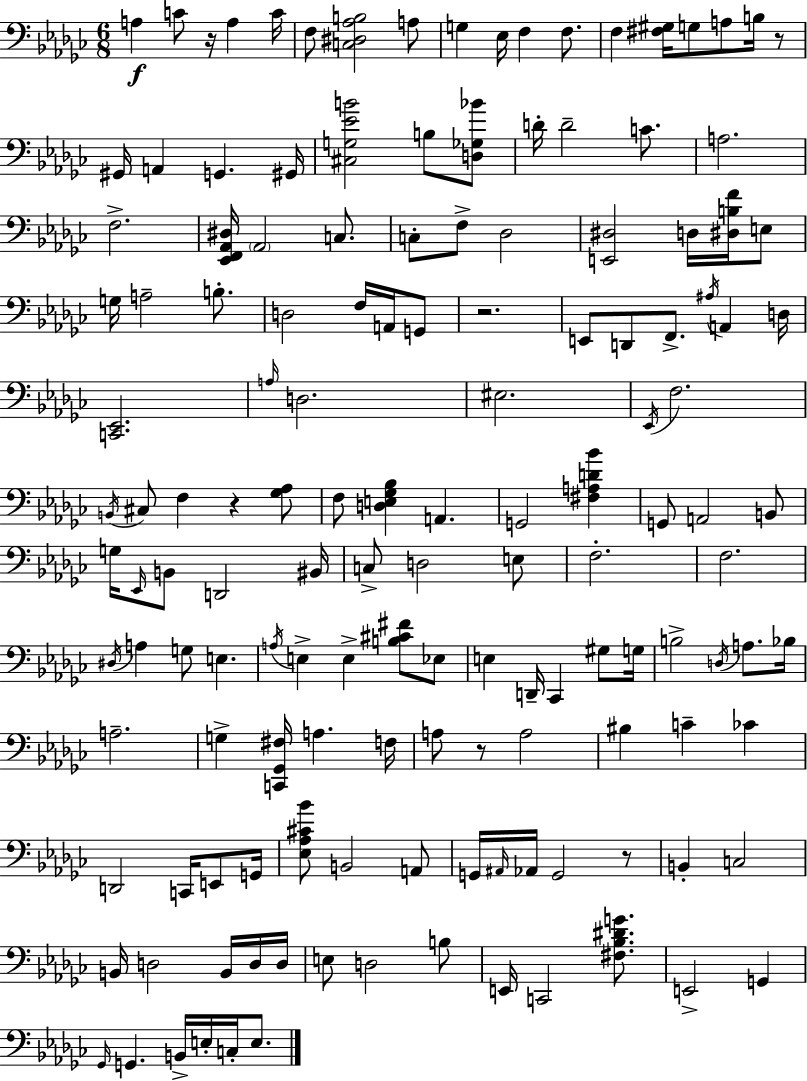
{
  \clef bass
  \numericTimeSignature
  \time 6/8
  \key ees \minor
  a4\f c'8 r16 a4 c'16 | f8 <c dis aes b>2 a8 | g4 ees16 f4 f8. | f4 <fis gis>16 g8 a8 b16 r8 | \break gis,16 a,4 g,4. gis,16 | <cis g ees' b'>2 b8 <d ges bes'>8 | d'16-. d'2-- c'8. | a2. | \break f2.-> | <ees, f, aes, dis>16 \parenthesize aes,2 c8. | c8-. f8-> des2 | <e, dis>2 d16 <dis b f'>16 e8 | \break g16 a2-- b8.-. | d2 f16 a,16 g,8 | r2. | e,8 d,8 f,8.-> \acciaccatura { ais16 } a,4 d16 | \break <c, ees,>2. | \grace { a16 } d2. | eis2. | \acciaccatura { ees,16 } f2. | \break \acciaccatura { b,16 } cis8 f4 r4 <ges aes>8 | f8 <d e ges bes>4 a,4. | g,2 <fis a d' bes'>4 | g,8 a,2 b,8 | \break g16 \grace { ees,16 } b,8 d,2 bis,16 | c8-> d2 e8 | f2.-. | f2. | \break \acciaccatura { dis16 } a4 g8 e4. | \acciaccatura { a16 } e4-> e4-> <b cis' fis'>8 ees8 | e4 d,16-- ces,4 gis8 g16 | b2-> \acciaccatura { d16 } a8. bes16 | \break a2.-- | g4-> <c, ges, fis>16 a4. f16 | a8 r8 a2 | bis4 c'4-- ces'4 | \break d,2 c,16 e,8 g,16 | <ees aes cis' bes'>8 b,2 a,8 | g,16 \grace { ais,16 } aes,16 g,2 r8 | b,4-. c2 | \break b,16 d2 b,16 d16 d16 | e8 d2 b8 | e,16 c,2 <fis bes dis' g'>8. | e,2-> g,4 | \break \grace { ges,16 } g,4. b,16-> e16-. c16-. e8. | \bar "|."
}